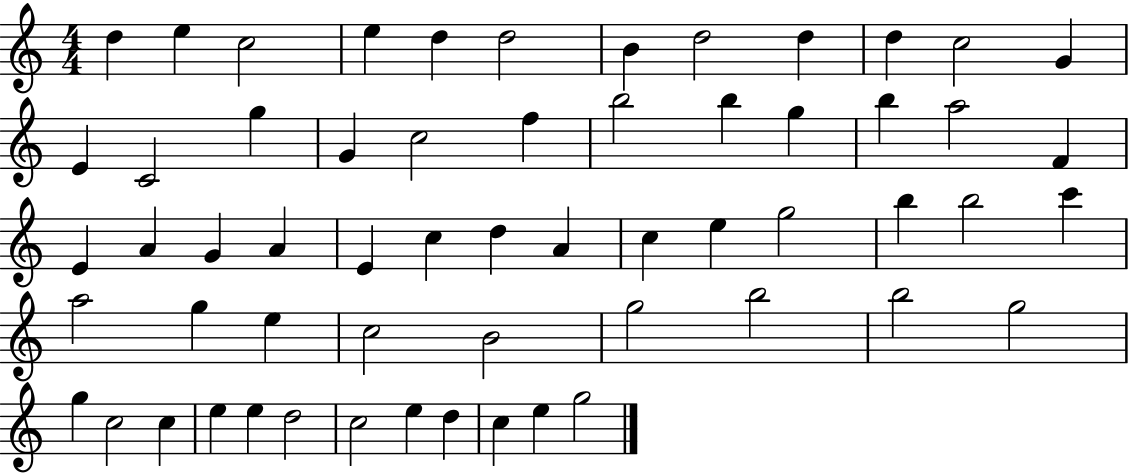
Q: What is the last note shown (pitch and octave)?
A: G5